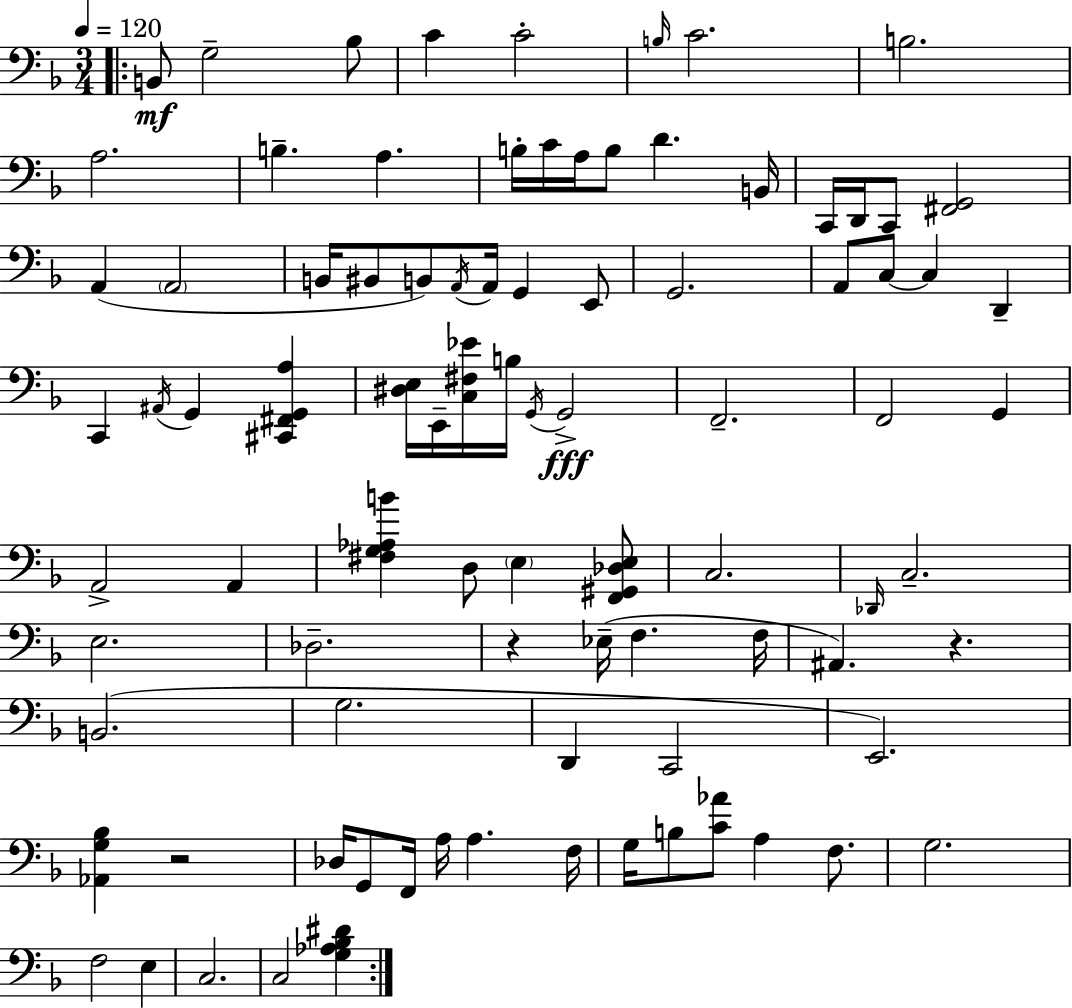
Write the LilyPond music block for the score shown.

{
  \clef bass
  \numericTimeSignature
  \time 3/4
  \key f \major
  \tempo 4 = 120
  \repeat volta 2 { \bar ".|:" b,8\mf g2-- bes8 | c'4 c'2-. | \grace { b16 } c'2. | b2. | \break a2. | b4.-- a4. | b16-. c'16 a16 b8 d'4. b,16 | c,16 d,16 c,8 <fis, g,>2 | \break a,4( \parenthesize a,2 | b,16 bis,8 b,8) \acciaccatura { a,16 } a,16 g,4 e,8 | g,2. | a,8 c8~ c4 d,4-- | \break c,4 \acciaccatura { ais,16 } g,4 <cis, fis, g, a>4 | <dis e>16 e,16-- <c fis ees'>16 b16 \acciaccatura { g,16 } g,2->\fff | f,2.-- | f,2 g,4 | \break a,2-> a,4 | <fis g aes b'>4 d8 \parenthesize e4 <f, gis, des e>8 | c2. | \grace { des,16 } c2.-- | \break e2. | des2.-- | r4 ees16--( f4. f16 | ais,4.) r4. | \break b,2.( | g2. | d,4 c,2 | e,2.) | \break <aes, g bes>4 r2 | des16 g,8 f,16 a16 a4. f16 | g16 b8 <c' aes'>8 a4 f8. | g2. | \break f2 e4 | c2. | c2 <g aes bes dis'>4 | }
}